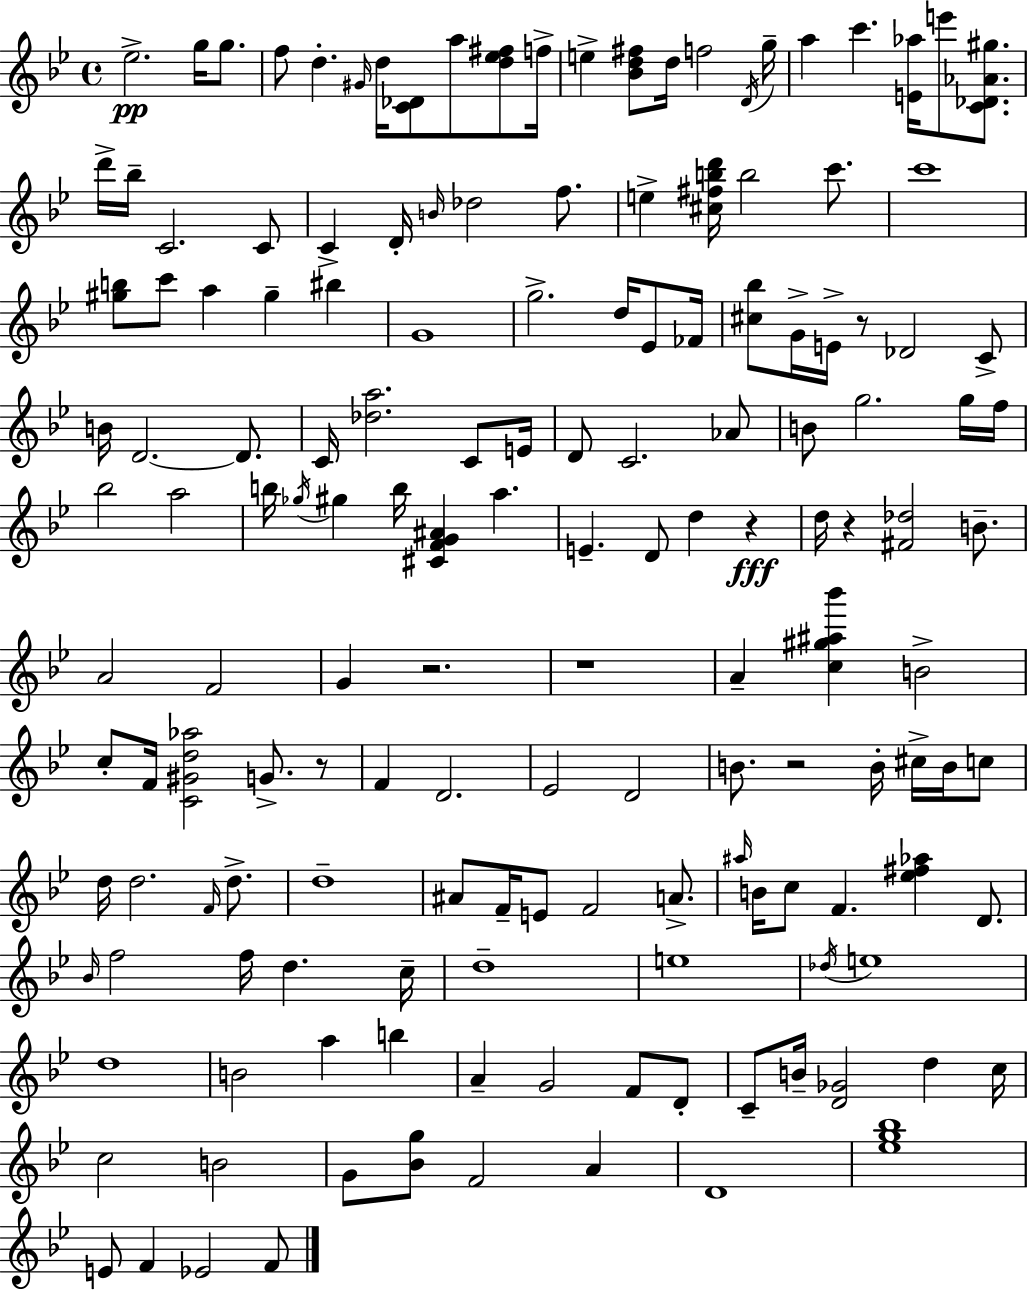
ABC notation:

X:1
T:
M:C
L:1/8
K:Gm
!pp!!accent!e6 g/2 g3/2 | f .d3 {^G/2} d/2 [C_D] a [=de^f] !accent!=f/2 | !accent!=e2 [Bd^f] d/2 =f4 {/D/2} !tenuto!g/2 | a2 c'3 [=E_a]/2 =e' [C_D_A^g]3/2 |
!accent!d'/2 !tenuto!b/2 C6 C | !accent!C2 .D/2 {=B/2} _d4 f3/2 | !accent!=e2 [^c^f=bd']/2 =b4 =c'3/2 | c'8 |
[^g=b] c' a2 !tenuto!^g2 ^b2 | G8 | !accent!g6 d/2 E _F/2 | [^cb] !accent!G/2 !accent!=E/2 z _D4 !accent!=C |
=B/2 D6- D3/2 | C/2 [_da]6 C =E/2 | D C6 _A | =B g6 g/2 f/2 |
b4 a4 | =b/2 {/_g/2} ^g2 =b/2 [^CF=G^A]2 =a3 | !tenuto!=E3 D d2 !fff!z2 | d/2 z2 [^F_d]4 !tenuto!=B3/2 |
A4 F4 | G2 z6 | z8 | !tenuto!A2 [c^g^ab']2 !accent!=B4 |
.c F/2 [C^Gd_a]4 !accent!=G3/2 z | F2 D6 | E4 D4 | =B3/2 z4 .=B/2 !accent!^c/2 =B/2 =c |
d/2 d6 {F/2} !accent!d3/2 | !tenuto!d8 | ^A !tenuto!F/2 =E F4 !accent!=A3/2 | {^a/2} =B/2 c F3 [e^f_a]2 D3/2 |
{B/2} f4 f/2 d3 !tenuto!c/2 | !tenuto!d8 | =e8 | {/_d/2} =e8 |
d8 | =B4 a2 =b2 | !tenuto!A2 G4 F .D | !tenuto!C !tenuto!=B/2 [D_G]4 d2 c/2 |
c4 =B4 | G [Bg] F4 A2 | D8 | [egb]8 |
=E F2 _E4 F |]